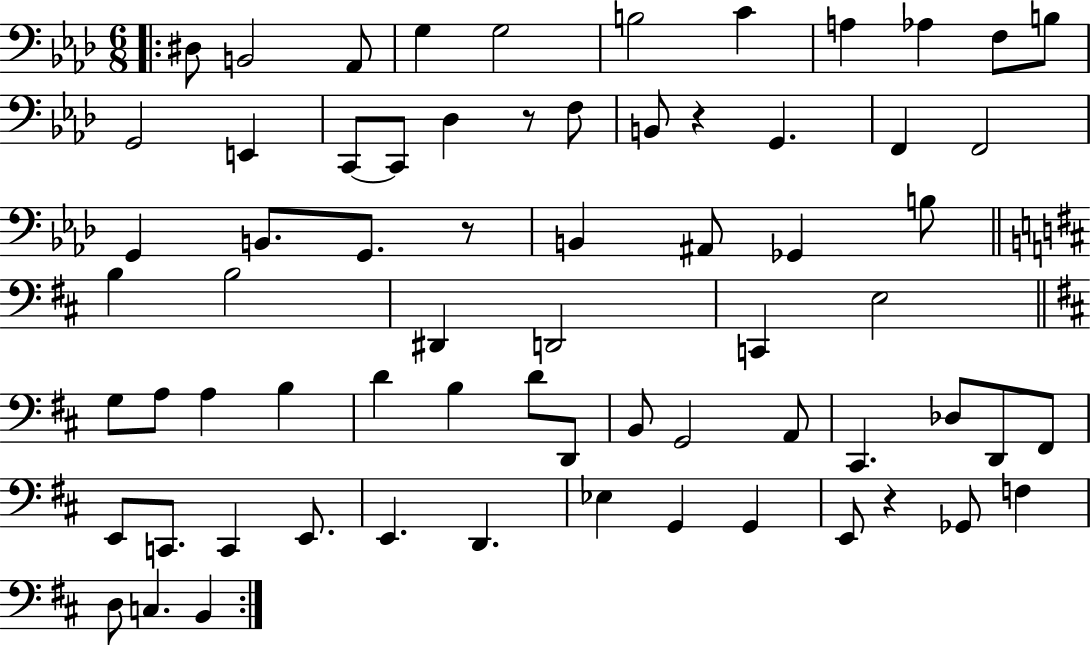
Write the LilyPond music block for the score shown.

{
  \clef bass
  \numericTimeSignature
  \time 6/8
  \key aes \major
  \repeat volta 2 { \bar ".|:" dis8 b,2 aes,8 | g4 g2 | b2 c'4 | a4 aes4 f8 b8 | \break g,2 e,4 | c,8~ c,8 des4 r8 f8 | b,8 r4 g,4. | f,4 f,2 | \break g,4 b,8. g,8. r8 | b,4 ais,8 ges,4 b8 | \bar "||" \break \key d \major b4 b2 | dis,4 d,2 | c,4 e2 | \bar "||" \break \key d \major g8 a8 a4 b4 | d'4 b4 d'8 d,8 | b,8 g,2 a,8 | cis,4. des8 d,8 fis,8 | \break e,8 c,8. c,4 e,8. | e,4. d,4. | ees4 g,4 g,4 | e,8 r4 ges,8 f4 | \break d8 c4. b,4 | }
}